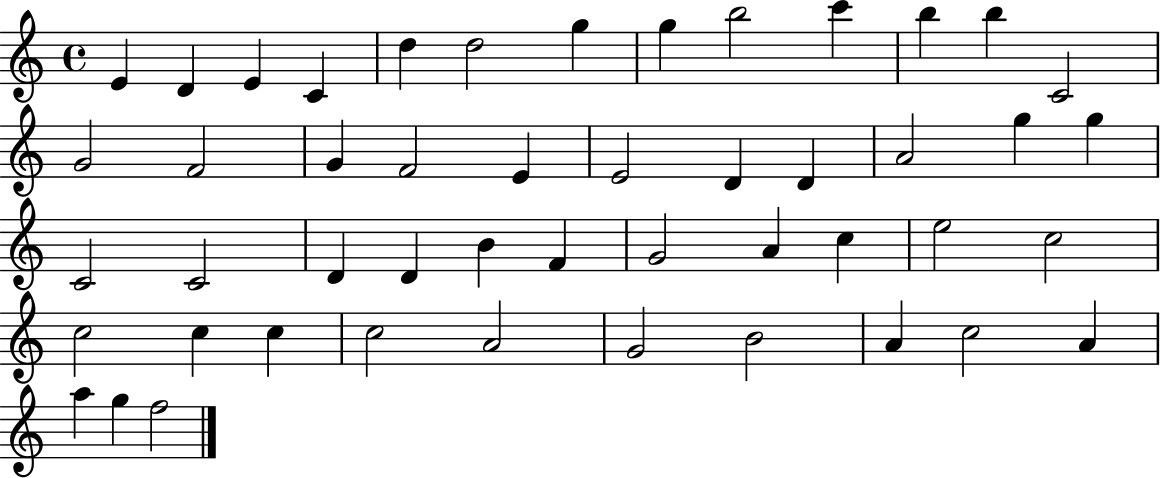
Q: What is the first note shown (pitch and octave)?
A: E4